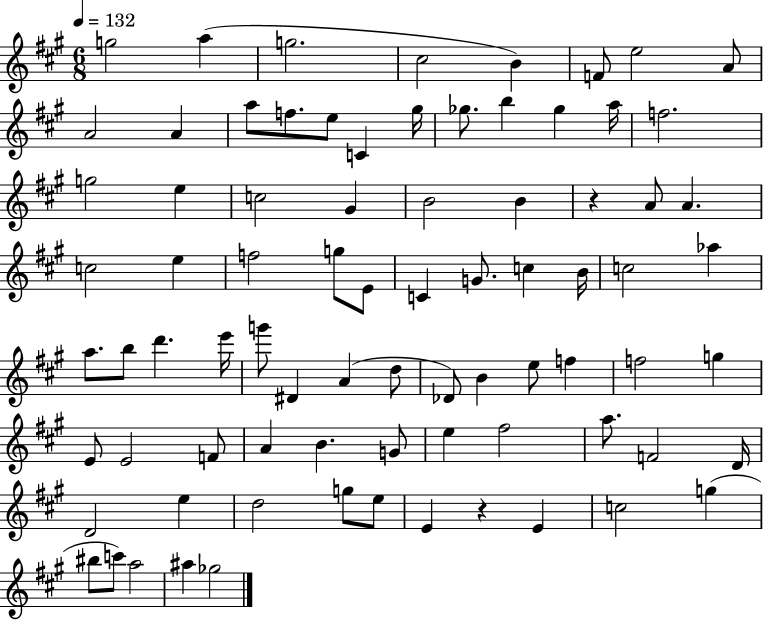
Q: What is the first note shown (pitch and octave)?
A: G5